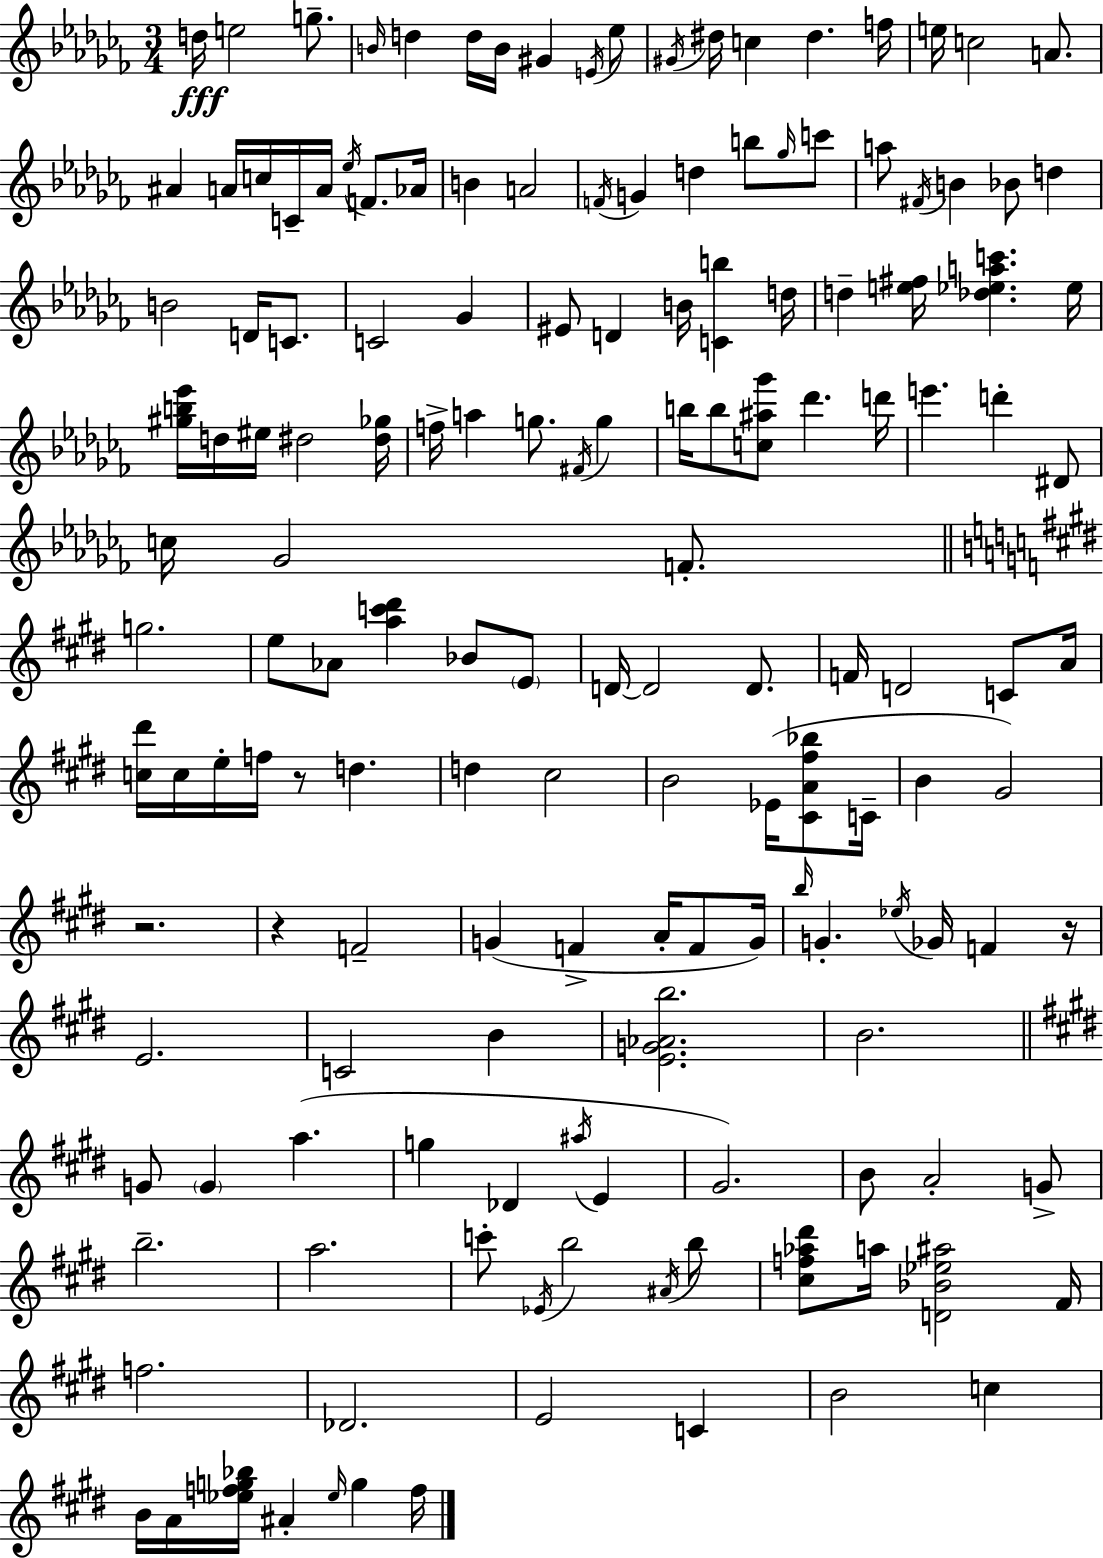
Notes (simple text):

D5/s E5/h G5/e. {B4/s} D5/q D5/s B4/s G#4/q {E4/s} Eb5/e {G#4/s} D#5/s C5/q D#5/q. F5/s E5/s C5/h A4/e. A#4/q A4/s C5/s C4/s A4/s {Eb5/s} F4/e. Ab4/s B4/q A4/h {F4/s} G4/q D5/q B5/e {Gb5/s} C6/e A5/e {F#4/s} B4/q Bb4/e D5/q B4/h D4/s C4/e. C4/h Gb4/q E#4/e D4/q B4/s [C4,B5]/q D5/s D5/q [E5,F#5]/s [Db5,Eb5,A5,C6]/q. Eb5/s [G#5,B5,Eb6]/s D5/s E#5/s D#5/h [D#5,Gb5]/s F5/s A5/q G5/e. {F#4/s} G5/q B5/s B5/e [C5,A#5,Gb6]/e Db6/q. D6/s E6/q. D6/q D#4/e C5/s Gb4/h F4/e. G5/h. E5/e Ab4/e [A5,C6,D#6]/q Bb4/e E4/e D4/s D4/h D4/e. F4/s D4/h C4/e A4/s [C5,D#6]/s C5/s E5/s F5/s R/e D5/q. D5/q C#5/h B4/h Eb4/s [C#4,A4,F#5,Bb5]/e C4/s B4/q G#4/h R/h. R/q F4/h G4/q F4/q A4/s F4/e G4/s {B5/s} G4/q. {Eb5/s} Gb4/s F4/q R/s E4/h. C4/h B4/q [E4,G4,Ab4,B5]/h. B4/h. G4/e G4/q A5/q. G5/q Db4/q {A#5/s} E4/q G#4/h. B4/e A4/h G4/e B5/h. A5/h. C6/e {Eb4/s} B5/h {A#4/s} B5/e [C#5,F5,Ab5,D#6]/e A5/s [D4,Bb4,Eb5,A#5]/h F#4/s F5/h. Db4/h. E4/h C4/q B4/h C5/q B4/s A4/s [Eb5,F5,G5,Bb5]/s A#4/q {Eb5/s} G5/q F5/s